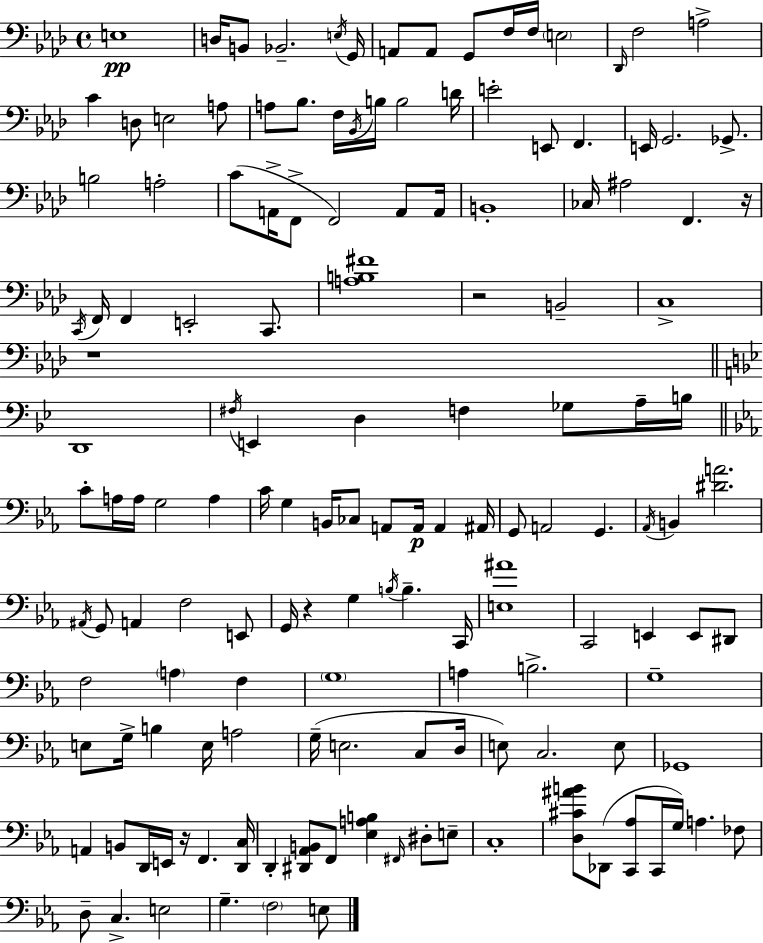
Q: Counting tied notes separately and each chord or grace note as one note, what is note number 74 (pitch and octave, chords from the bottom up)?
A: G2